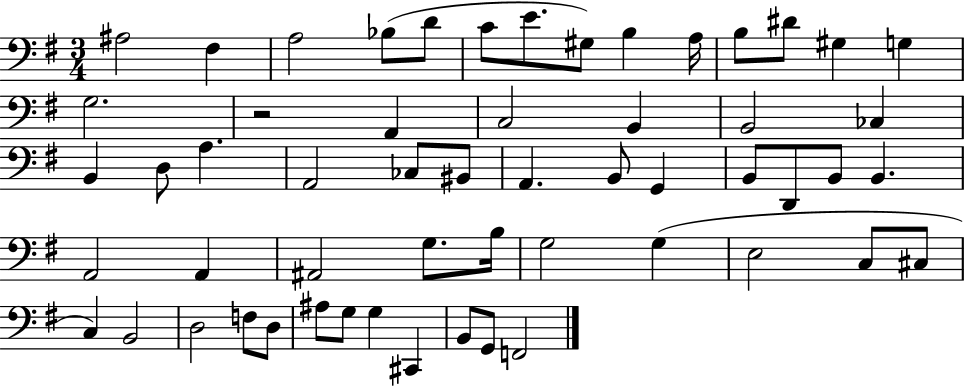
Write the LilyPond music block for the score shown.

{
  \clef bass
  \numericTimeSignature
  \time 3/4
  \key g \major
  ais2 fis4 | a2 bes8( d'8 | c'8 e'8. gis8) b4 a16 | b8 dis'8 gis4 g4 | \break g2. | r2 a,4 | c2 b,4 | b,2 ces4 | \break b,4 d8 a4. | a,2 ces8 bis,8 | a,4. b,8 g,4 | b,8 d,8 b,8 b,4. | \break a,2 a,4 | ais,2 g8. b16 | g2 g4( | e2 c8 cis8 | \break c4) b,2 | d2 f8 d8 | ais8 g8 g4 cis,4 | b,8 g,8 f,2 | \break \bar "|."
}